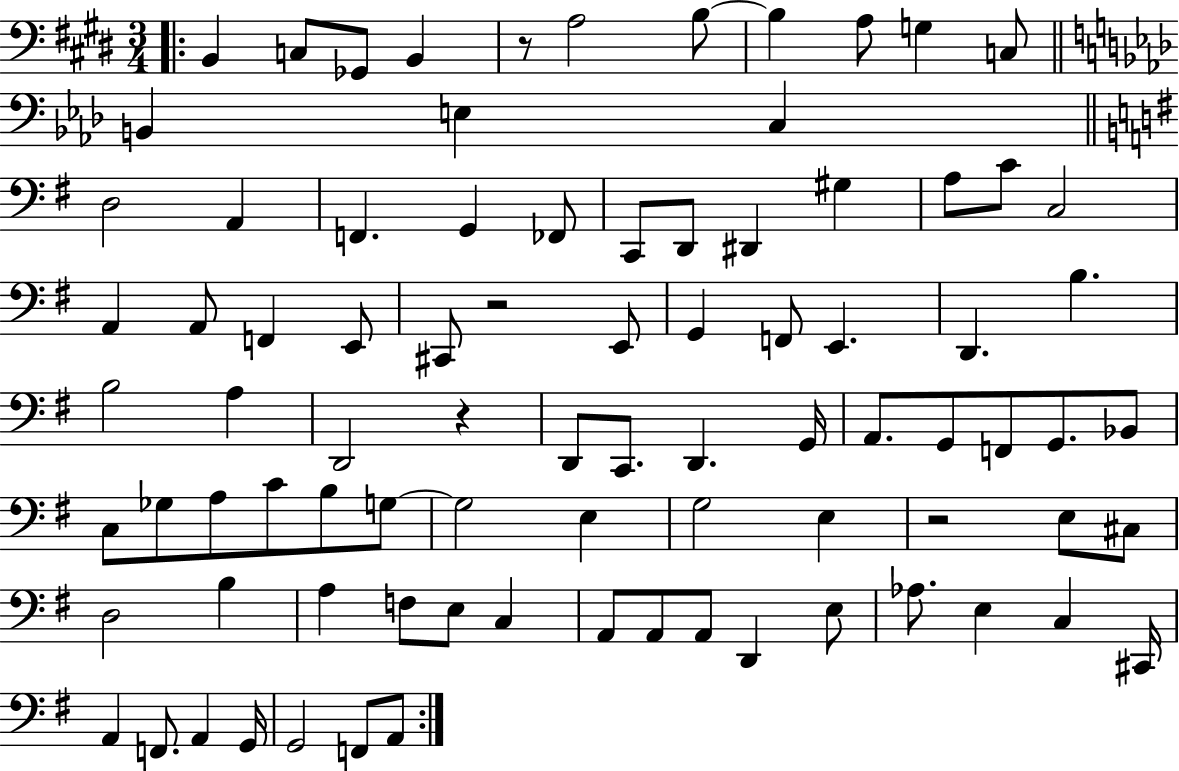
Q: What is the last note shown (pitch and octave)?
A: A2